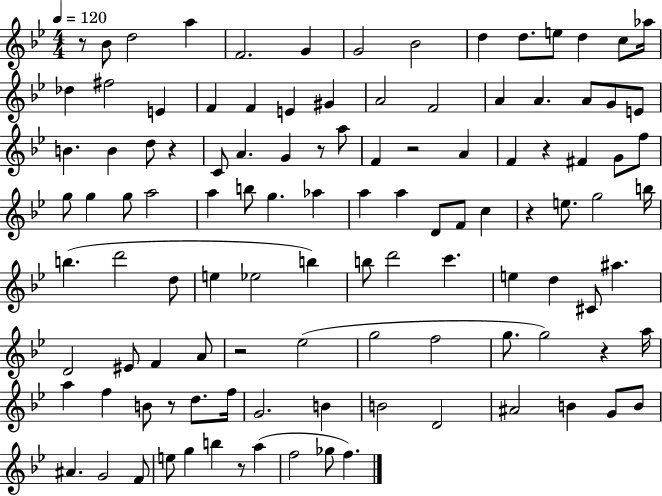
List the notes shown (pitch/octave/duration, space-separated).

R/e Bb4/e D5/h A5/q F4/h. G4/q G4/h Bb4/h D5/q D5/e. E5/e D5/q C5/e Ab5/s Db5/q F#5/h E4/q F4/q F4/q E4/q G#4/q A4/h F4/h A4/q A4/q. A4/e G4/e E4/e B4/q. B4/q D5/e R/q C4/e A4/q. G4/q R/e A5/e F4/q R/h A4/q F4/q R/q F#4/q G4/e F5/e G5/e G5/q G5/e A5/h A5/q B5/e G5/q. Ab5/q A5/q A5/q D4/e F4/e C5/q R/q E5/e. G5/h B5/s B5/q. D6/h D5/e E5/q Eb5/h B5/q B5/e D6/h C6/q. E5/q D5/q C#4/e A#5/q. D4/h E#4/e F4/q A4/e R/h Eb5/h G5/h F5/h G5/e. G5/h R/q A5/s A5/q F5/q B4/e R/e D5/e. F5/s G4/h. B4/q B4/h D4/h A#4/h B4/q G4/e B4/e A#4/q. G4/h F4/e E5/e G5/q B5/q R/e A5/q F5/h Gb5/e F5/q.